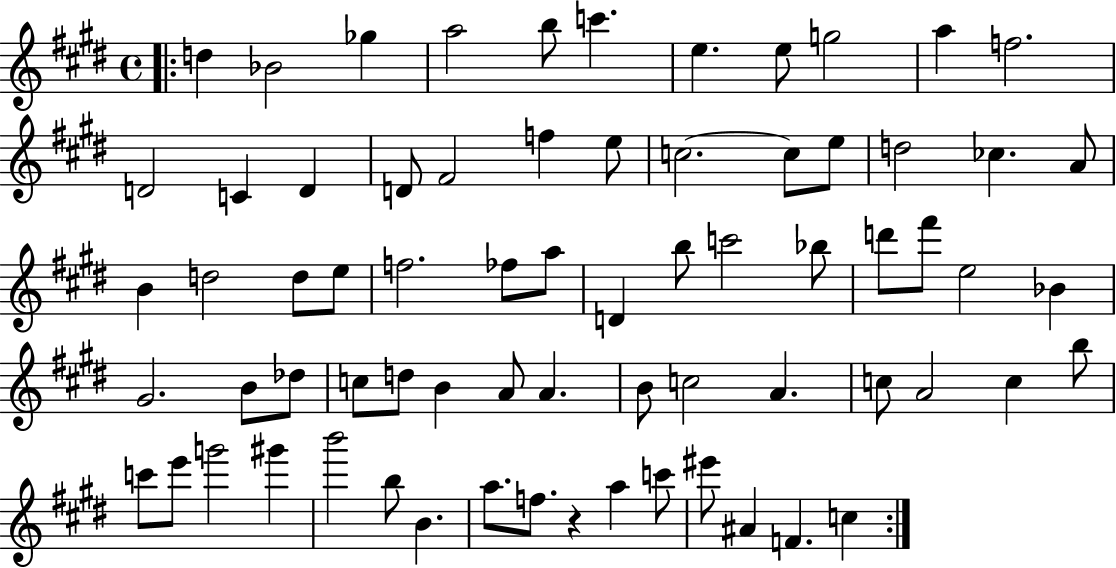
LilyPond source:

{
  \clef treble
  \time 4/4
  \defaultTimeSignature
  \key e \major
  \repeat volta 2 { \bar ".|:" d''4 bes'2 ges''4 | a''2 b''8 c'''4. | e''4. e''8 g''2 | a''4 f''2. | \break d'2 c'4 d'4 | d'8 fis'2 f''4 e''8 | c''2.~ c''8 e''8 | d''2 ces''4. a'8 | \break b'4 d''2 d''8 e''8 | f''2. fes''8 a''8 | d'4 b''8 c'''2 bes''8 | d'''8 fis'''8 e''2 bes'4 | \break gis'2. b'8 des''8 | c''8 d''8 b'4 a'8 a'4. | b'8 c''2 a'4. | c''8 a'2 c''4 b''8 | \break c'''8 e'''8 g'''2 gis'''4 | b'''2 b''8 b'4. | a''8. f''8. r4 a''4 c'''8 | eis'''8 ais'4 f'4. c''4 | \break }
}